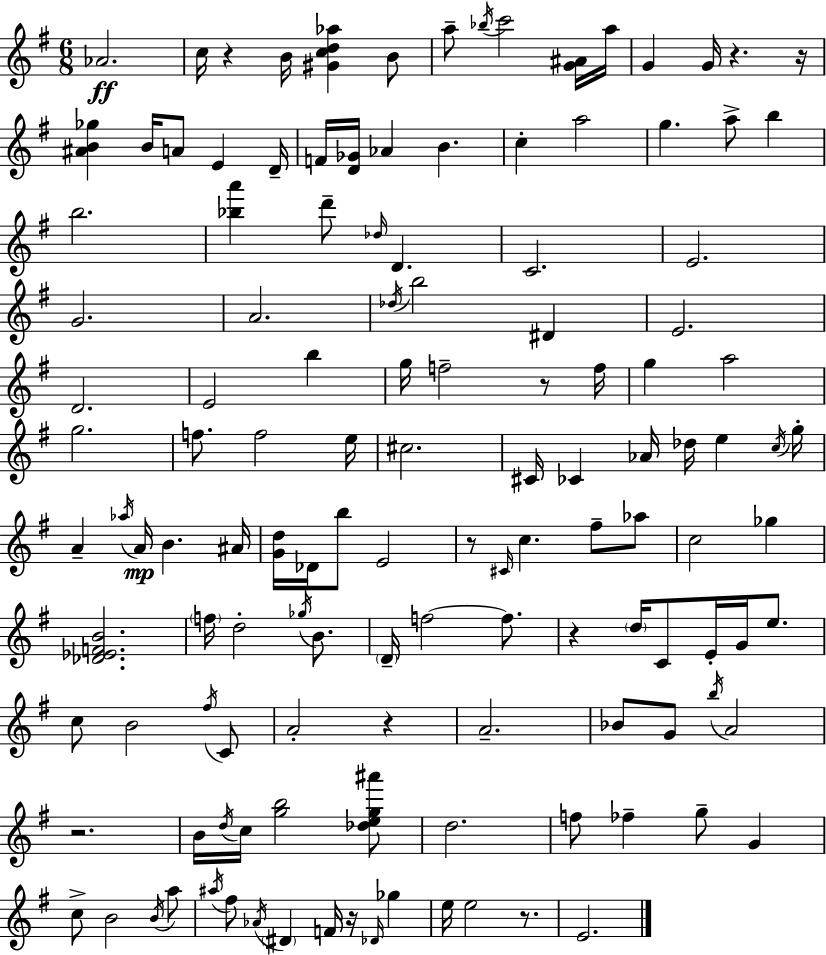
X:1
T:
M:6/8
L:1/8
K:G
!ff!_A6 | c/2 z2 B/2 [^Gcd_a]2 B | !tenuto!a {/_b/2} c'4 [G^A]/2 =a/2 | G2 G/2 z3 z/2 |
[^AB_g]2 B/2 =A E2 !tenuto!D/2 | =F/2 [D_G]/2 _A2 B3 | .c2 a4 | g3 !accent!a b2 |
b6 | [_ba']2 !tenuto!d' {_d/2} =D3 | C6 | E6 |
G6 | A6 | {/_d/2} b4 ^D2 | E6 |
D6 | E4 b2 | g/2 !tenuto!=f4 z =f/2 | g2 a4 |
g6 | =f3/2 =f4 e/2 | ^c6 | ^C/2 _C2 _A/2 _d/2 e2 {/=c/2} .g/2 |
!tenuto!A2 {/_a/2} !mp!=A/2 B3 ^A/2 | [Gd]/2 _D/2 b E4 | z {^C/2} =c3 !tenuto!f _a | c4 _g2 |
[_D_E=FB]6 | =f/2 .d4 {/_g/2} B3/2 | !tenuto!D/2 =f4- =f3/2 | z2 d/2 C .E/2 G/2 e3/2 |
c B4 {/f/2} C | .A4 z2 | !tenuto!A6 | _B G {/=b/2} A4 |
z6 | B/2 {/d/2} c/2 [gb]4 [_deg^a'] | d6 | =f !tenuto!_f2 !tenuto!g G2 |
!accent!c B4 {/B/2} a | {/^a/2} f {/_A/2} ^D2 =F/2 z/2 {_D/2} _g2 | e/2 e4 z3/2 | E6 |]